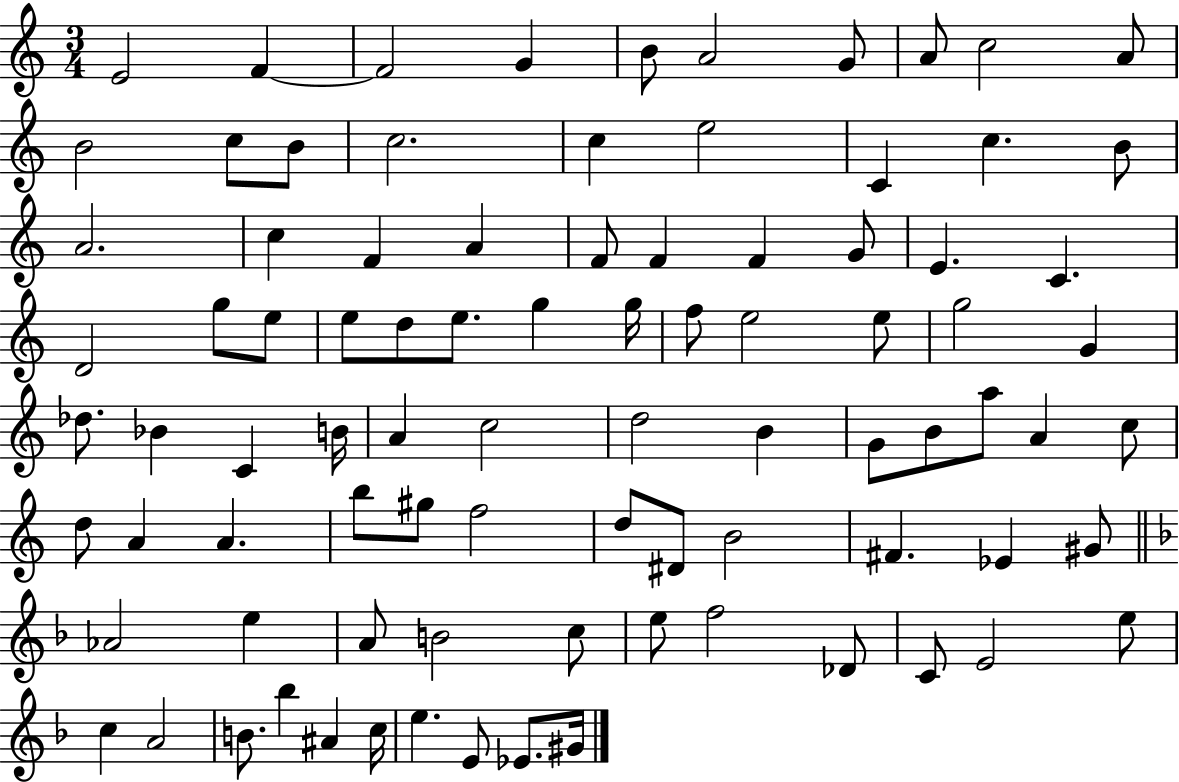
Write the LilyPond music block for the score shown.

{
  \clef treble
  \numericTimeSignature
  \time 3/4
  \key c \major
  e'2 f'4~ | f'2 g'4 | b'8 a'2 g'8 | a'8 c''2 a'8 | \break b'2 c''8 b'8 | c''2. | c''4 e''2 | c'4 c''4. b'8 | \break a'2. | c''4 f'4 a'4 | f'8 f'4 f'4 g'8 | e'4. c'4. | \break d'2 g''8 e''8 | e''8 d''8 e''8. g''4 g''16 | f''8 e''2 e''8 | g''2 g'4 | \break des''8. bes'4 c'4 b'16 | a'4 c''2 | d''2 b'4 | g'8 b'8 a''8 a'4 c''8 | \break d''8 a'4 a'4. | b''8 gis''8 f''2 | d''8 dis'8 b'2 | fis'4. ees'4 gis'8 | \break \bar "||" \break \key f \major aes'2 e''4 | a'8 b'2 c''8 | e''8 f''2 des'8 | c'8 e'2 e''8 | \break c''4 a'2 | b'8. bes''4 ais'4 c''16 | e''4. e'8 ees'8. gis'16 | \bar "|."
}